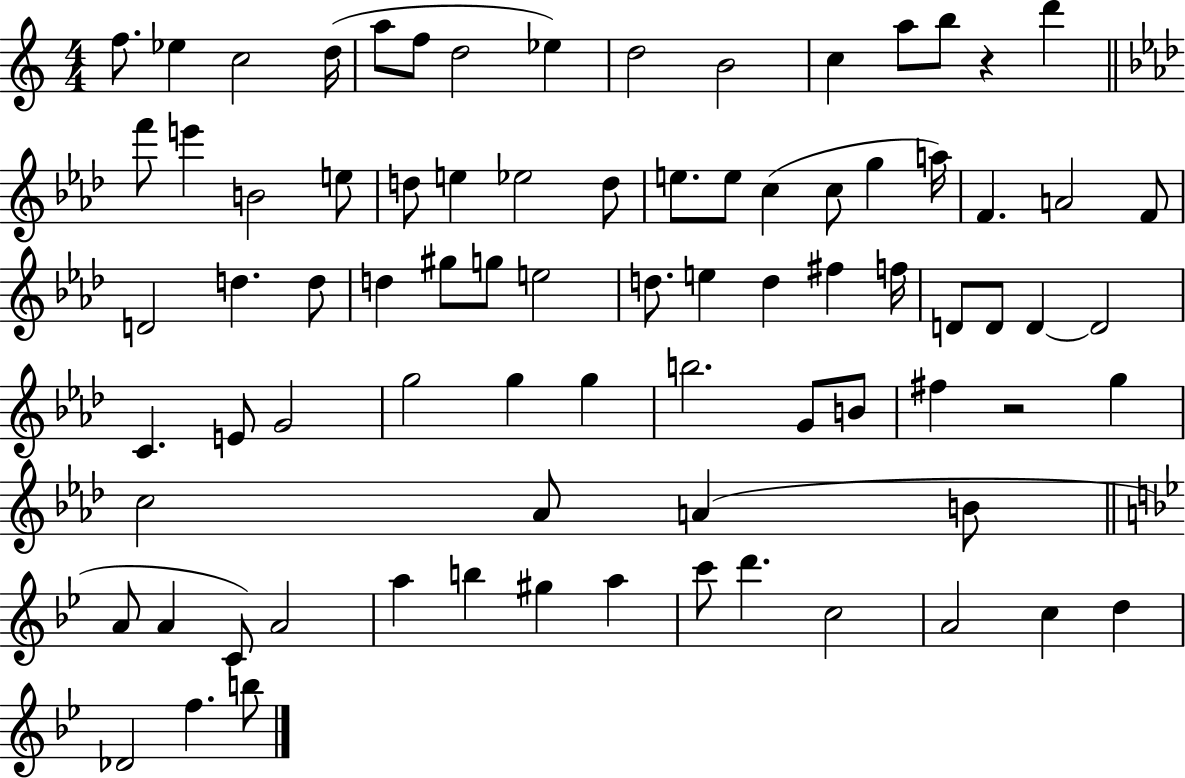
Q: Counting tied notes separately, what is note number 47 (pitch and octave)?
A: D4